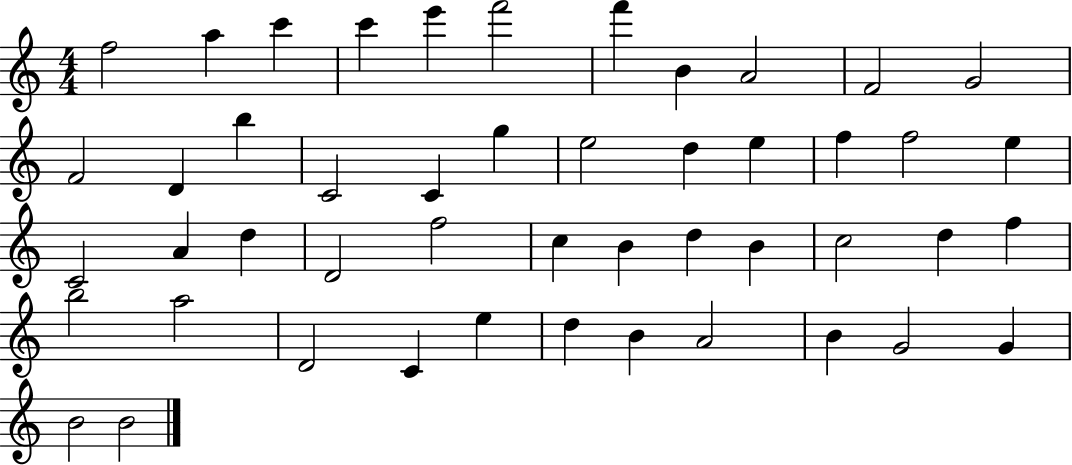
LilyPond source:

{
  \clef treble
  \numericTimeSignature
  \time 4/4
  \key c \major
  f''2 a''4 c'''4 | c'''4 e'''4 f'''2 | f'''4 b'4 a'2 | f'2 g'2 | \break f'2 d'4 b''4 | c'2 c'4 g''4 | e''2 d''4 e''4 | f''4 f''2 e''4 | \break c'2 a'4 d''4 | d'2 f''2 | c''4 b'4 d''4 b'4 | c''2 d''4 f''4 | \break b''2 a''2 | d'2 c'4 e''4 | d''4 b'4 a'2 | b'4 g'2 g'4 | \break b'2 b'2 | \bar "|."
}